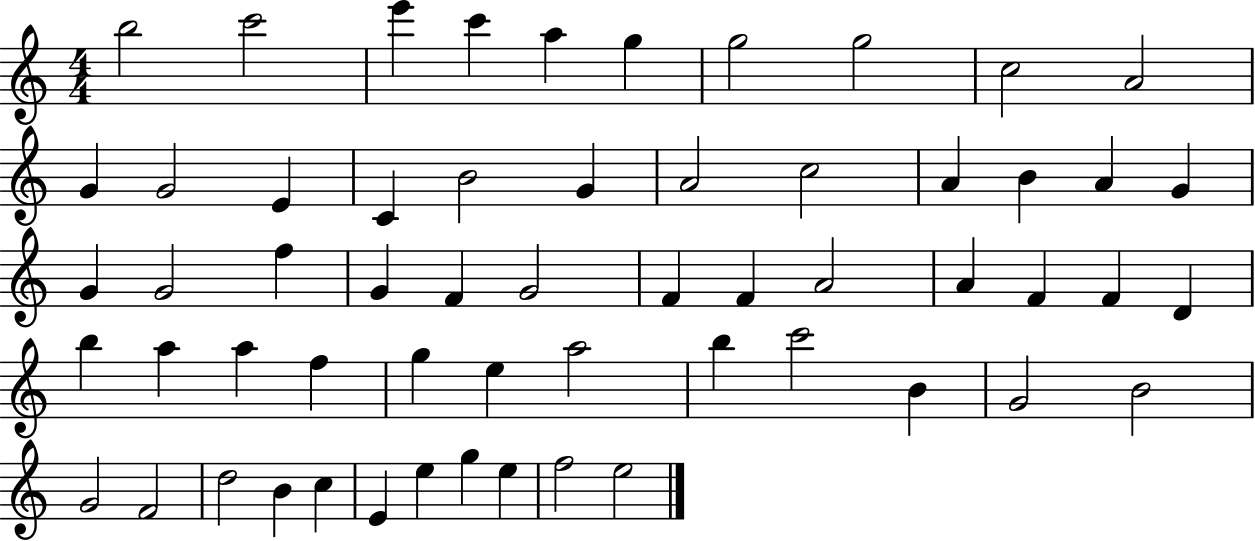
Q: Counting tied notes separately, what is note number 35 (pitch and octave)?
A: D4